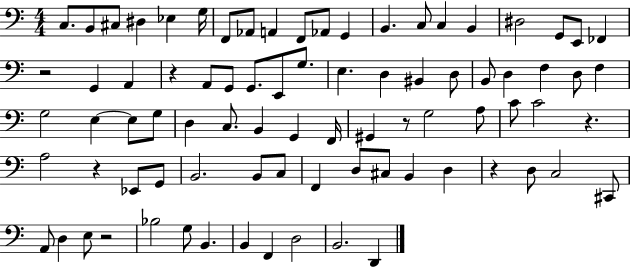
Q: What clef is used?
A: bass